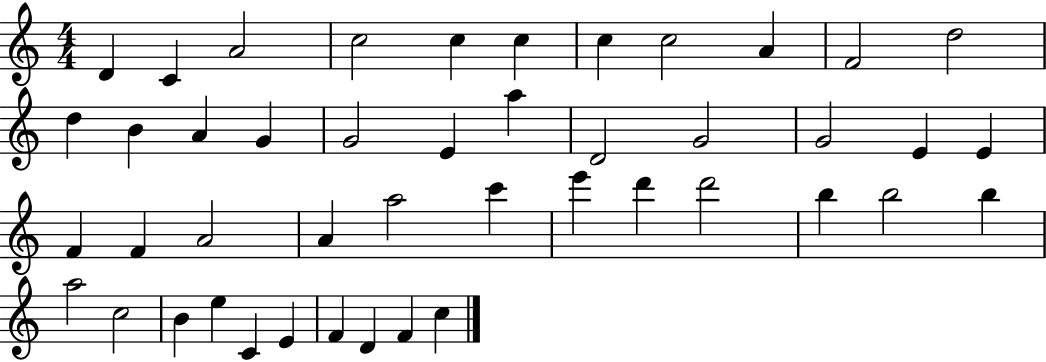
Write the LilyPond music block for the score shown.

{
  \clef treble
  \numericTimeSignature
  \time 4/4
  \key c \major
  d'4 c'4 a'2 | c''2 c''4 c''4 | c''4 c''2 a'4 | f'2 d''2 | \break d''4 b'4 a'4 g'4 | g'2 e'4 a''4 | d'2 g'2 | g'2 e'4 e'4 | \break f'4 f'4 a'2 | a'4 a''2 c'''4 | e'''4 d'''4 d'''2 | b''4 b''2 b''4 | \break a''2 c''2 | b'4 e''4 c'4 e'4 | f'4 d'4 f'4 c''4 | \bar "|."
}